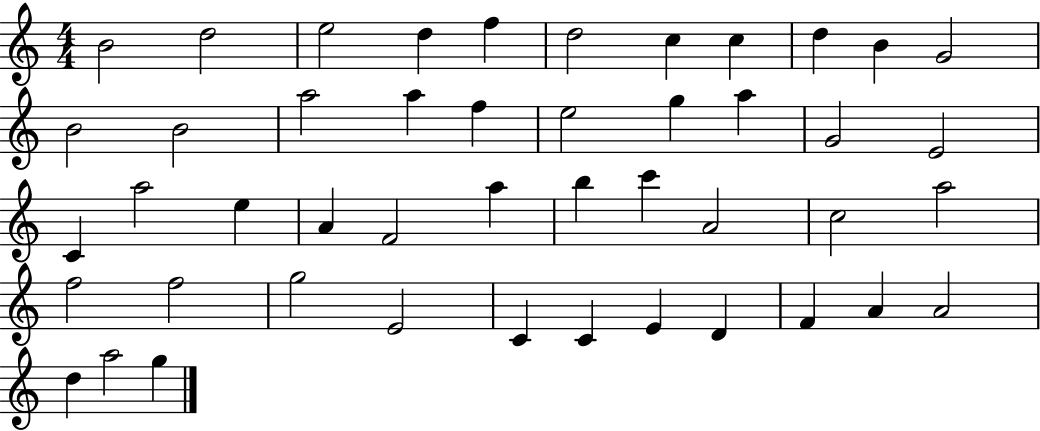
{
  \clef treble
  \numericTimeSignature
  \time 4/4
  \key c \major
  b'2 d''2 | e''2 d''4 f''4 | d''2 c''4 c''4 | d''4 b'4 g'2 | \break b'2 b'2 | a''2 a''4 f''4 | e''2 g''4 a''4 | g'2 e'2 | \break c'4 a''2 e''4 | a'4 f'2 a''4 | b''4 c'''4 a'2 | c''2 a''2 | \break f''2 f''2 | g''2 e'2 | c'4 c'4 e'4 d'4 | f'4 a'4 a'2 | \break d''4 a''2 g''4 | \bar "|."
}